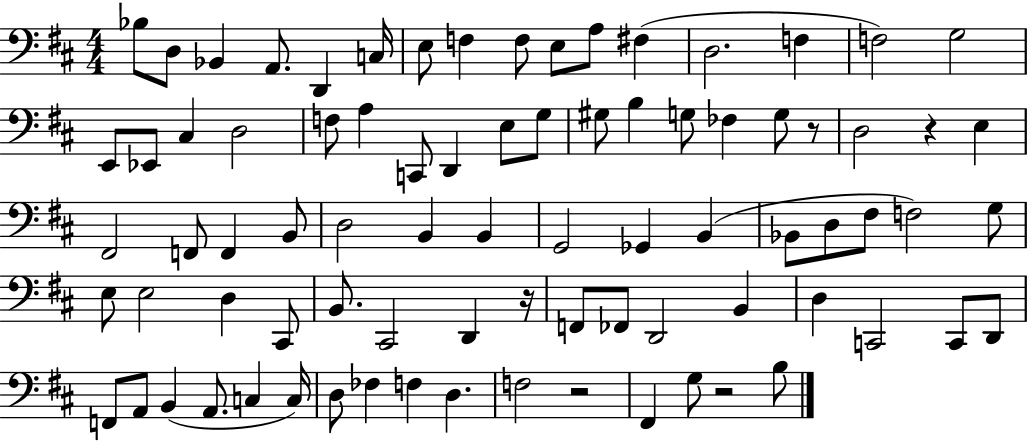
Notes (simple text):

Bb3/e D3/e Bb2/q A2/e. D2/q C3/s E3/e F3/q F3/e E3/e A3/e F#3/q D3/h. F3/q F3/h G3/h E2/e Eb2/e C#3/q D3/h F3/e A3/q C2/e D2/q E3/e G3/e G#3/e B3/q G3/e Fb3/q G3/e R/e D3/h R/q E3/q F#2/h F2/e F2/q B2/e D3/h B2/q B2/q G2/h Gb2/q B2/q Bb2/e D3/e F#3/e F3/h G3/e E3/e E3/h D3/q C#2/e B2/e. C#2/h D2/q R/s F2/e Fb2/e D2/h B2/q D3/q C2/h C2/e D2/e F2/e A2/e B2/q A2/e. C3/q C3/s D3/e Fb3/q F3/q D3/q. F3/h R/h F#2/q G3/e R/h B3/e